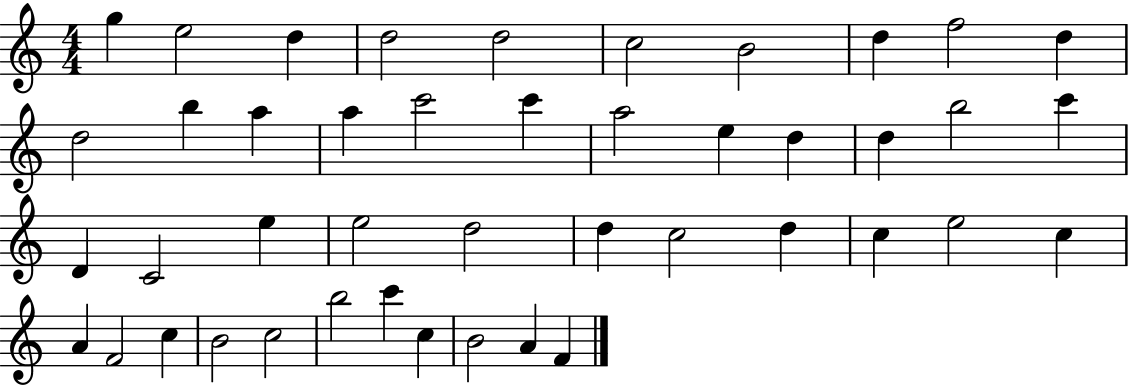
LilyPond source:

{
  \clef treble
  \numericTimeSignature
  \time 4/4
  \key c \major
  g''4 e''2 d''4 | d''2 d''2 | c''2 b'2 | d''4 f''2 d''4 | \break d''2 b''4 a''4 | a''4 c'''2 c'''4 | a''2 e''4 d''4 | d''4 b''2 c'''4 | \break d'4 c'2 e''4 | e''2 d''2 | d''4 c''2 d''4 | c''4 e''2 c''4 | \break a'4 f'2 c''4 | b'2 c''2 | b''2 c'''4 c''4 | b'2 a'4 f'4 | \break \bar "|."
}